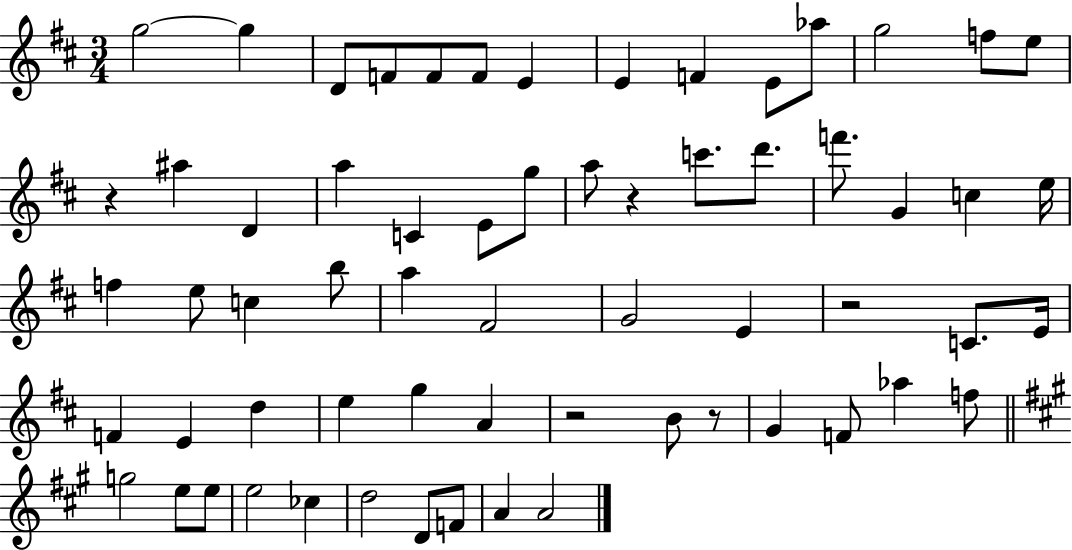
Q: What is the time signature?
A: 3/4